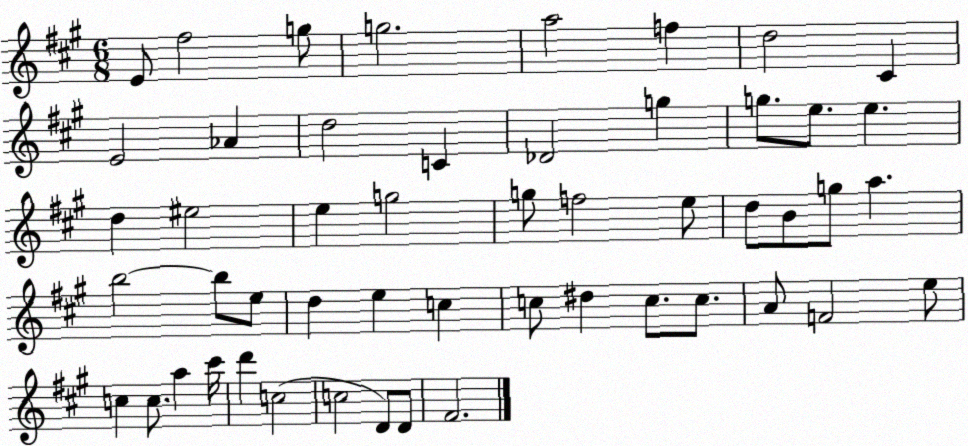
X:1
T:
M:6/8
L:1/8
K:A
E f4 =g | =g6 | a4 =f2 | d4 C2 |
E4 _A2 | d4 =C2 | _D4 =g2 | =g3/2 e3/2 e3 |
d2 ^e4 | e2 =g4 | =g =f4 e | d B =g a3 |
b4- b e | d2 e2 =c2 | =c ^d2 =c3/2 =c3/2 | A =F4 e |
=c2 =c3/2 a2 ^c'/2 | d'2 (=c4 | =c4 D) D | F6 |]